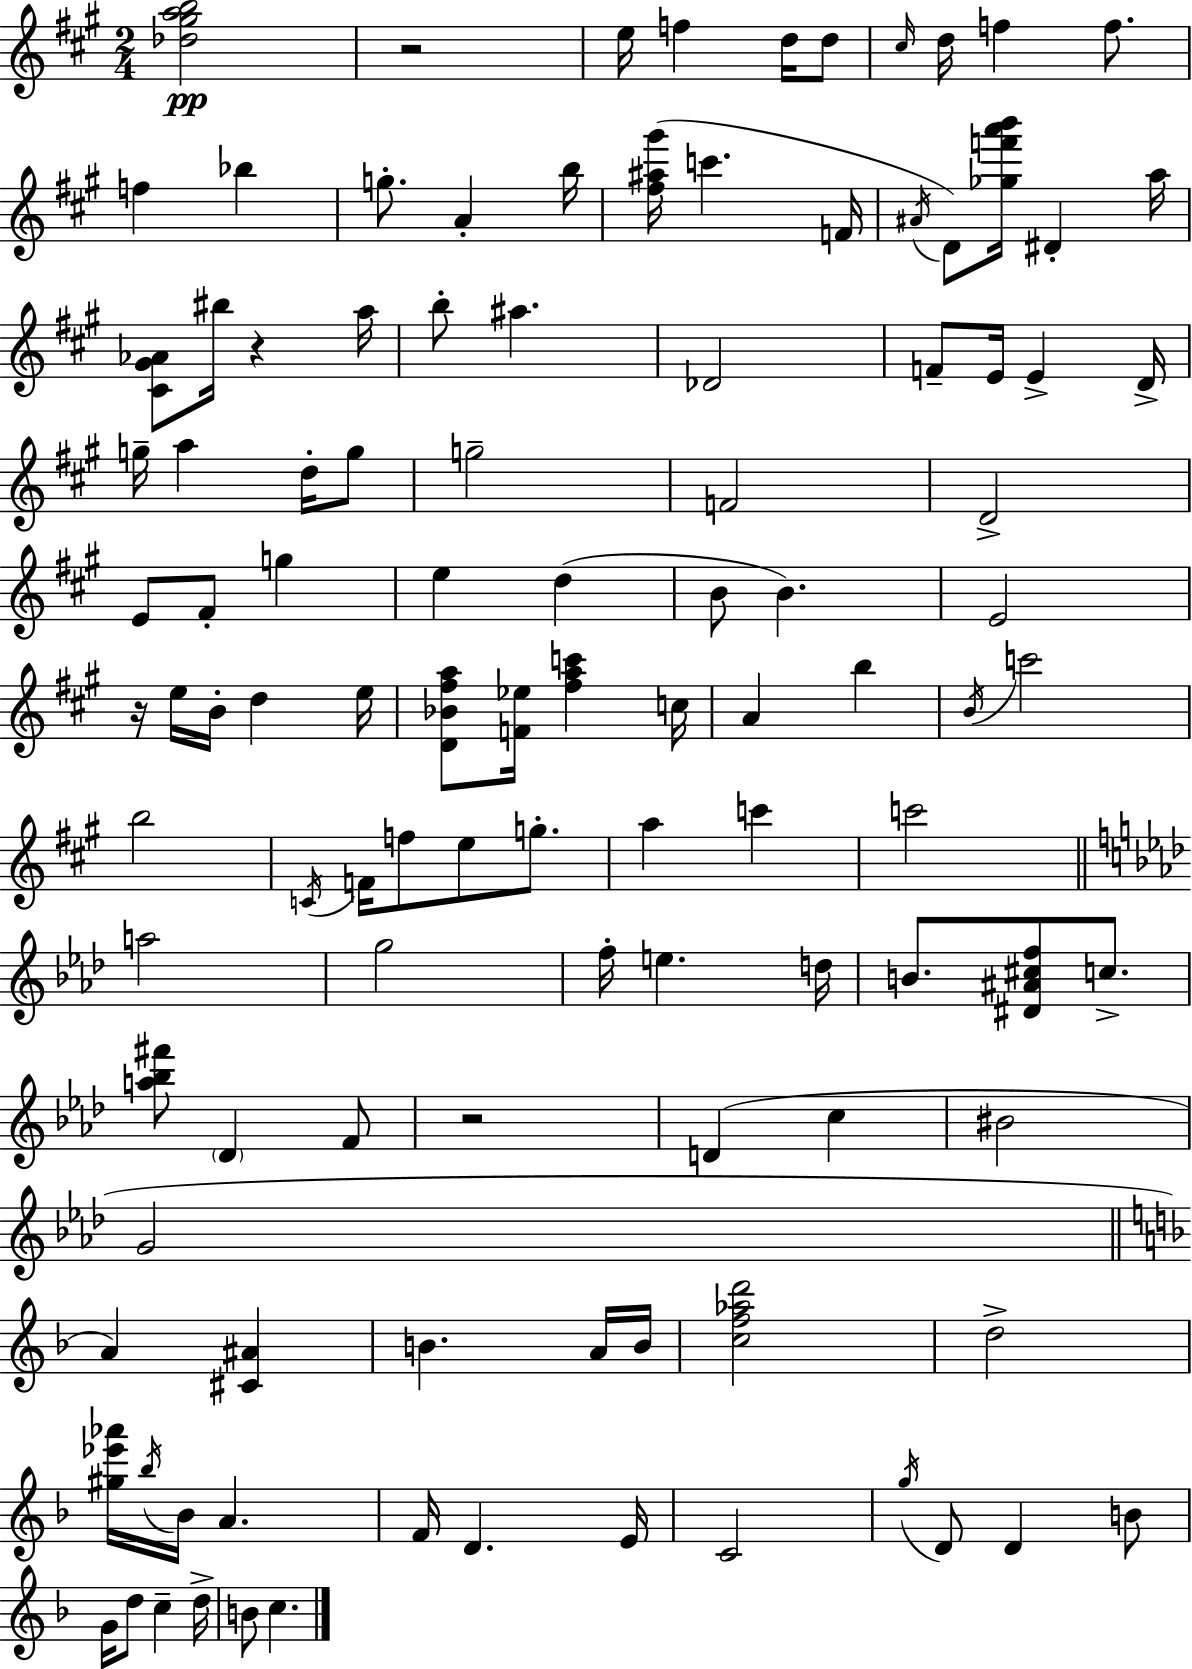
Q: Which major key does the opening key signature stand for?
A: A major